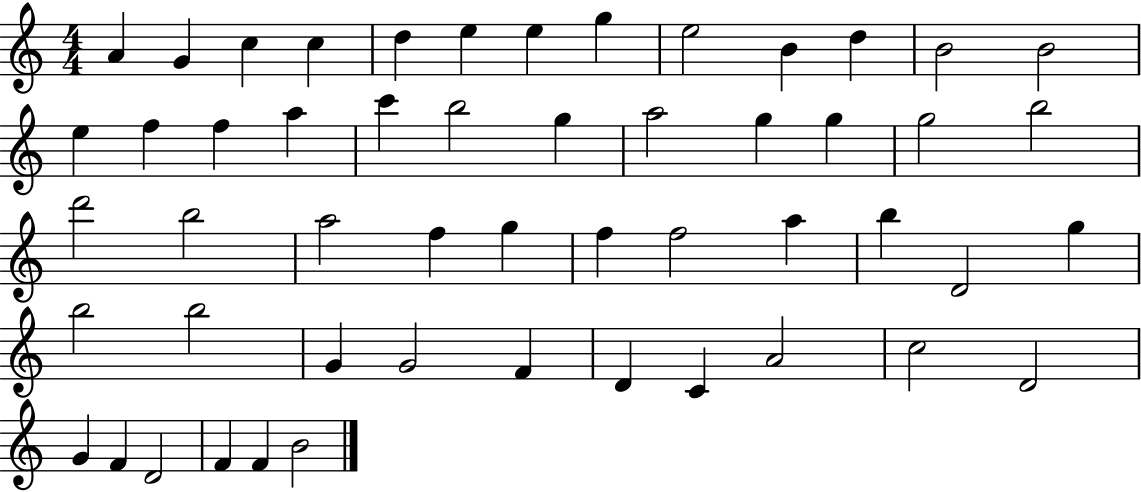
X:1
T:
M:4/4
L:1/8
K:C
A2 G2 c2 c2 | d2 e2 e2 g2 | e4 B2 d2 | B4 B4 |
e2 f2 f2 a2 | c'2 b4 g2 | a4 g2 g2 | g4 b4 |
d'4 b4 | a4 f2 g2 | f2 f4 a2 | b2 D4 g2 |
b4 b4 | G2 G4 F2 | D2 C2 A4 | c4 D4 |
G2 F2 D4 | F2 F2 B4 |]